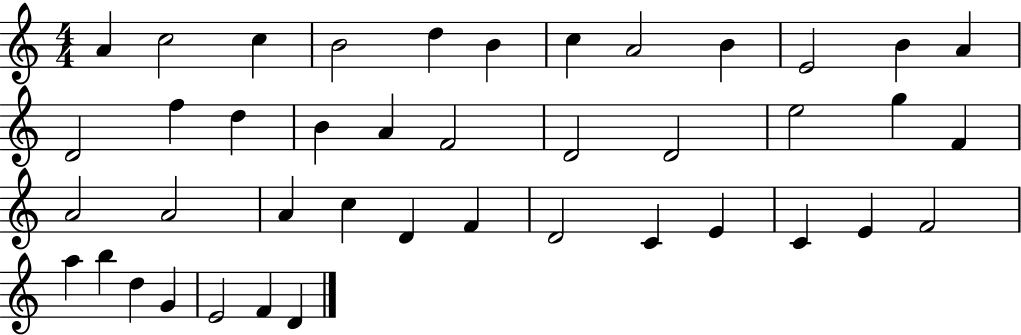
X:1
T:
M:4/4
L:1/8
K:C
A2 c4 c2 | B4 d2 B2 | c2 A4 B2 | E4 B2 A2 |
D4 f2 d2 | B2 A2 F4 | D4 D4 | e4 g2 F2 |
A4 A4 | A2 c2 D2 F2 | D4 C2 E2 | C2 E2 F4 |
a2 b2 d2 G2 | E4 F2 D2 |]